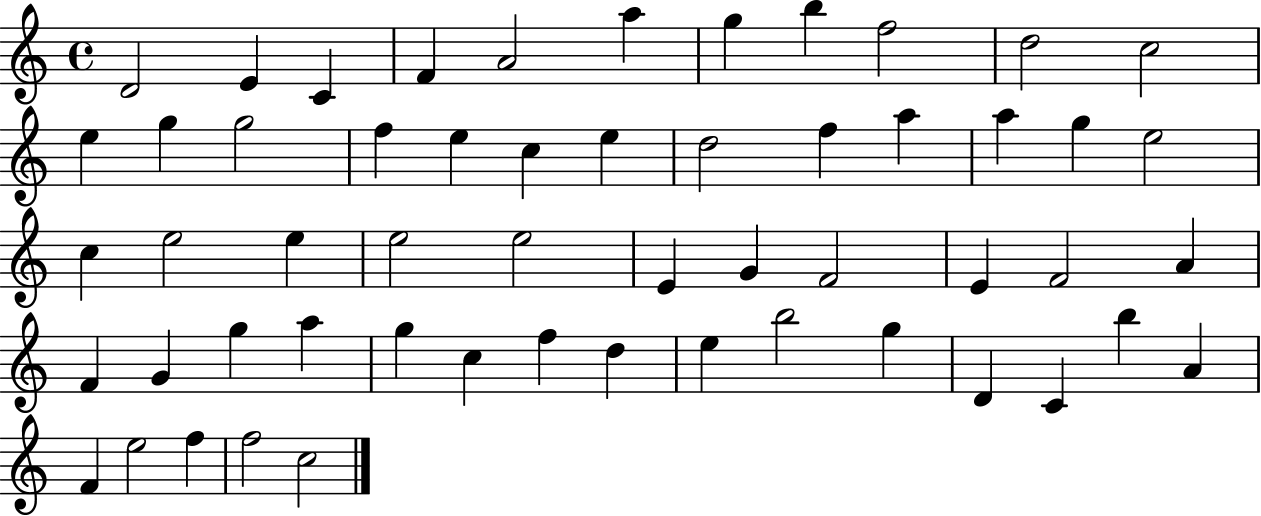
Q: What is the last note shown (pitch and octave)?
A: C5